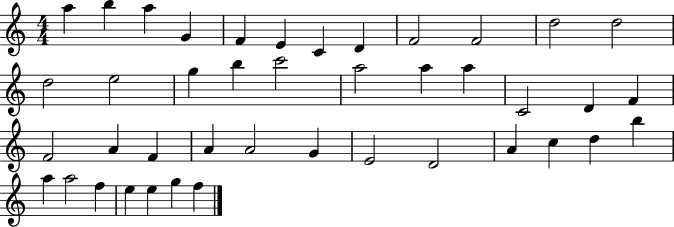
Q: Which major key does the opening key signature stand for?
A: C major